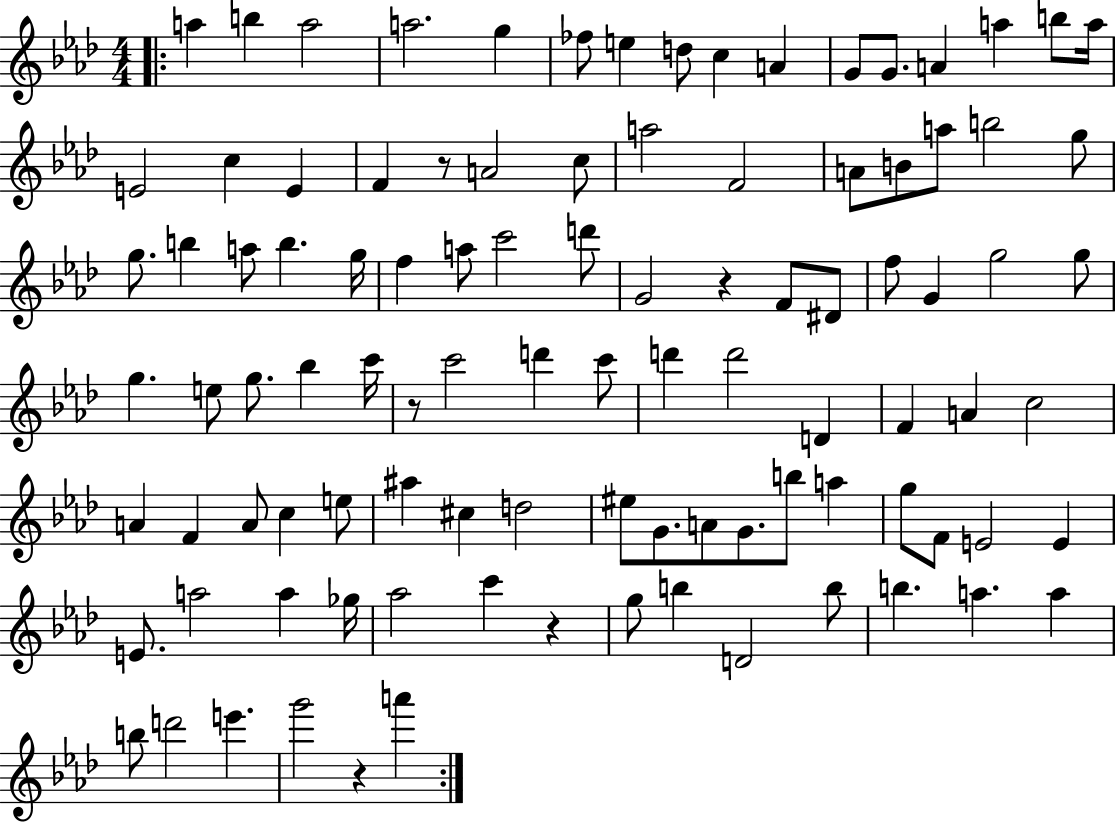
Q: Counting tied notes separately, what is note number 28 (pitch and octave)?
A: B5